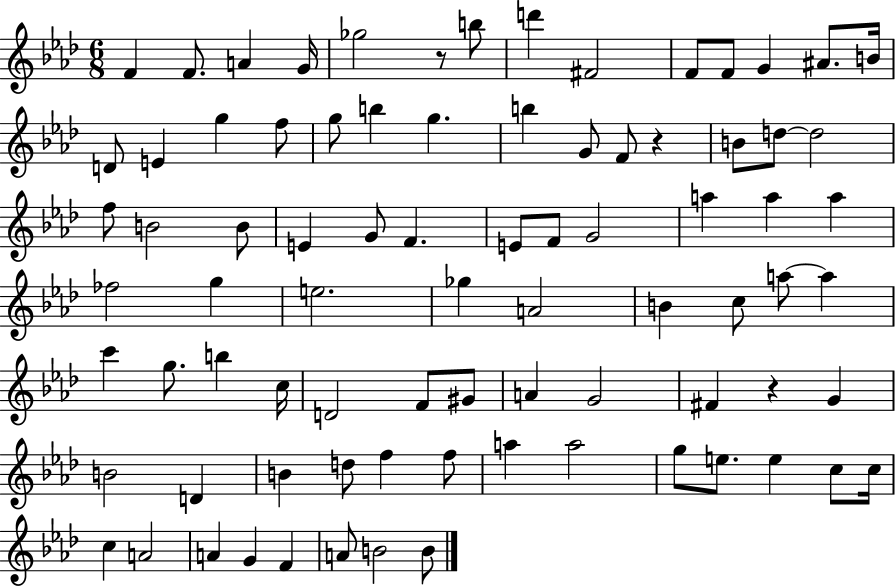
{
  \clef treble
  \numericTimeSignature
  \time 6/8
  \key aes \major
  f'4 f'8. a'4 g'16 | ges''2 r8 b''8 | d'''4 fis'2 | f'8 f'8 g'4 ais'8. b'16 | \break d'8 e'4 g''4 f''8 | g''8 b''4 g''4. | b''4 g'8 f'8 r4 | b'8 d''8~ d''2 | \break f''8 b'2 b'8 | e'4 g'8 f'4. | e'8 f'8 g'2 | a''4 a''4 a''4 | \break fes''2 g''4 | e''2. | ges''4 a'2 | b'4 c''8 a''8~ a''4 | \break c'''4 g''8. b''4 c''16 | d'2 f'8 gis'8 | a'4 g'2 | fis'4 r4 g'4 | \break b'2 d'4 | b'4 d''8 f''4 f''8 | a''4 a''2 | g''8 e''8. e''4 c''8 c''16 | \break c''4 a'2 | a'4 g'4 f'4 | a'8 b'2 b'8 | \bar "|."
}